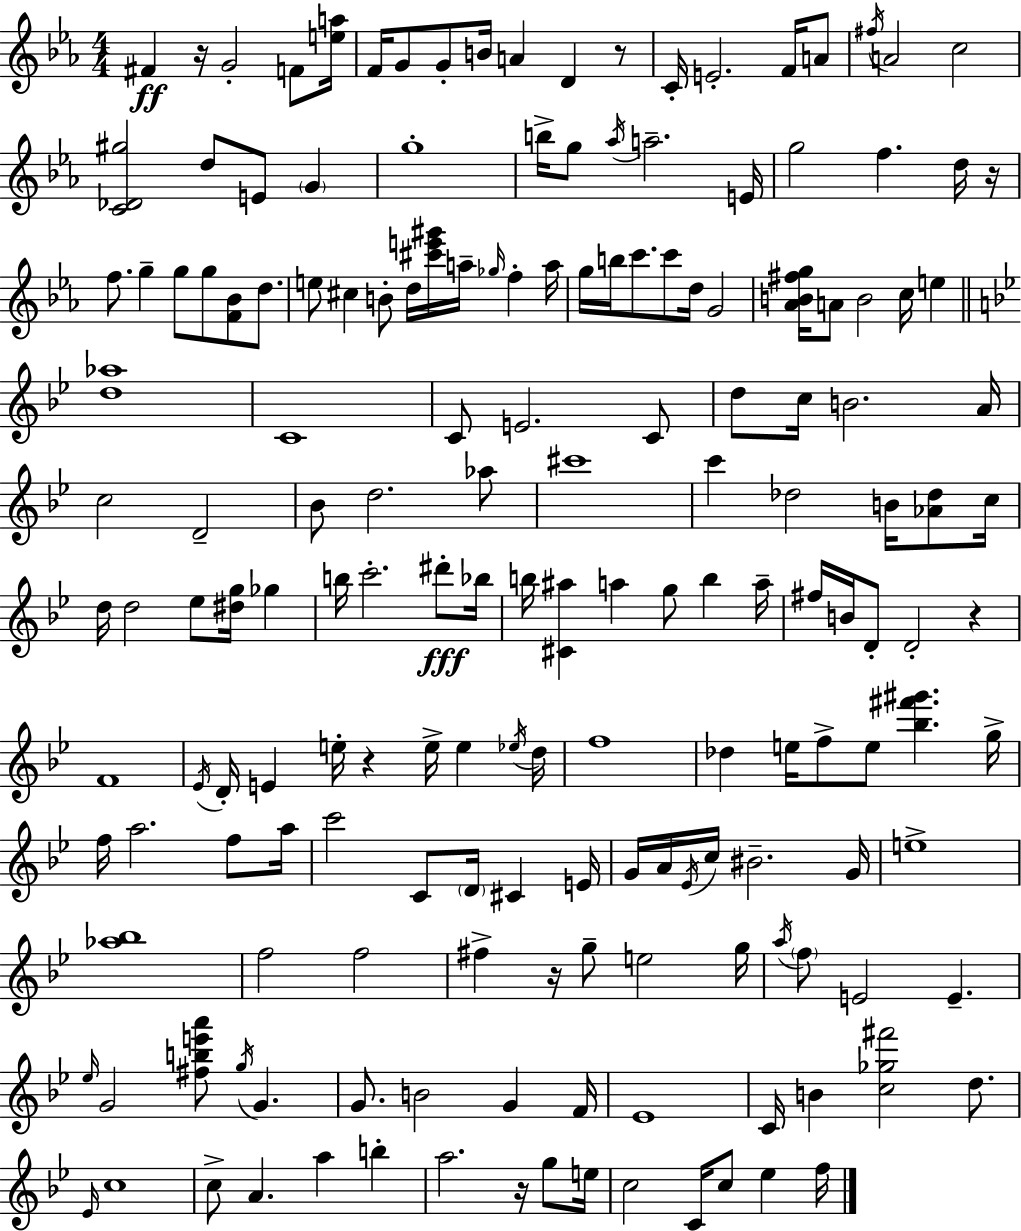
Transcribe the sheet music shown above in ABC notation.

X:1
T:
M:4/4
L:1/8
K:Cm
!ff!^F2 z/2 .G4 =F [=e=a]/2 | F/2 G .G =B/2 =A2 D2 z | .C/2 .=E6 F/2 =A | {/^f/2} =A4 c4 |
[C_D^g]4 =d =E =G2 | .g8 | !accent!=b/2 g {/a/2} !tenuto!=a6 =E/2 | g4 f3 d/2 z/2 |
f3/2 !tenuto!g2 g g [FB] d3/2 | =e ^c2 .=B d/2 [^c'=e'^g']/2 !tenuto!=a/2 {_g/2} .f2 =a/2 | g/2 =b/2 c'3/2 c' d/2 G4 | [A=B^fg]/2 =A =B4 c/2 =e2 ||
K:Bb
[d_a]8 | C8 | C =E6 C | d c/2 =B6 A/2 |
c4 !tenuto!D4 | B d6 _a | ^c'8 | c'2 _d4 =B/2 [_A_d] c/2 |
d/2 d4 e [^dg]/2 _g2 | =b/2 .c'6 !fff!.^d' _b/2 | =b/2 [^C^a]2 =a2 g =b2 !tenuto!=a/2 | ^f/2 =B/2 .D .D4 z2 |
F8 | {/E/2} .D/2 =E2 .=e/2 z2 !accent!=e/2 =e2 {/_e/2} d/2 | f8 | _d2 =e/2 !accent!f =e [b^f'^g']3 !accent!=g/2 |
f/2 a6 f a/2 | c'4 C D/2 ^C2 =E/2 | G/2 A/2 {/E/2} c/2 !tenuto!^B6 G/2 | !accent!=e8 |
[_ab]8 | f4 f4 | !accent!^f2 z/2 !tenuto!g =e4 g/2 | {/a/2} f =E4 !tenuto!=E3 |
{e/2} G4 [^f=b=e'a'] {/g/2} G3 | G3/2 =B4 G2 F/2 | E8 | C/2 =B2 [c_g^f']4 d3/2 |
{E/2} c8 | !accent!c A3 a2 .=b2 | a6 z/2 g =e/2 | c4 C/2 c e2 f/2 |]